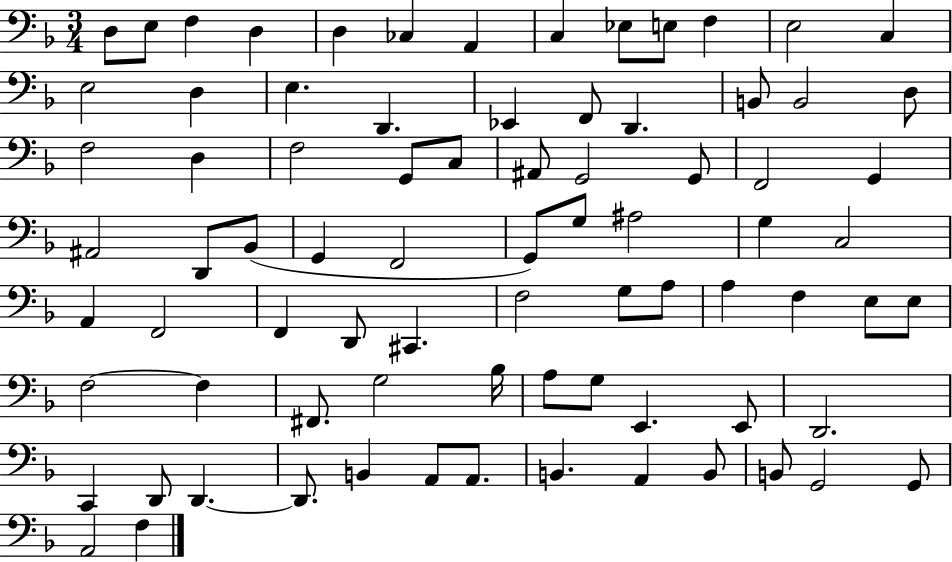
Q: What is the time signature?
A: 3/4